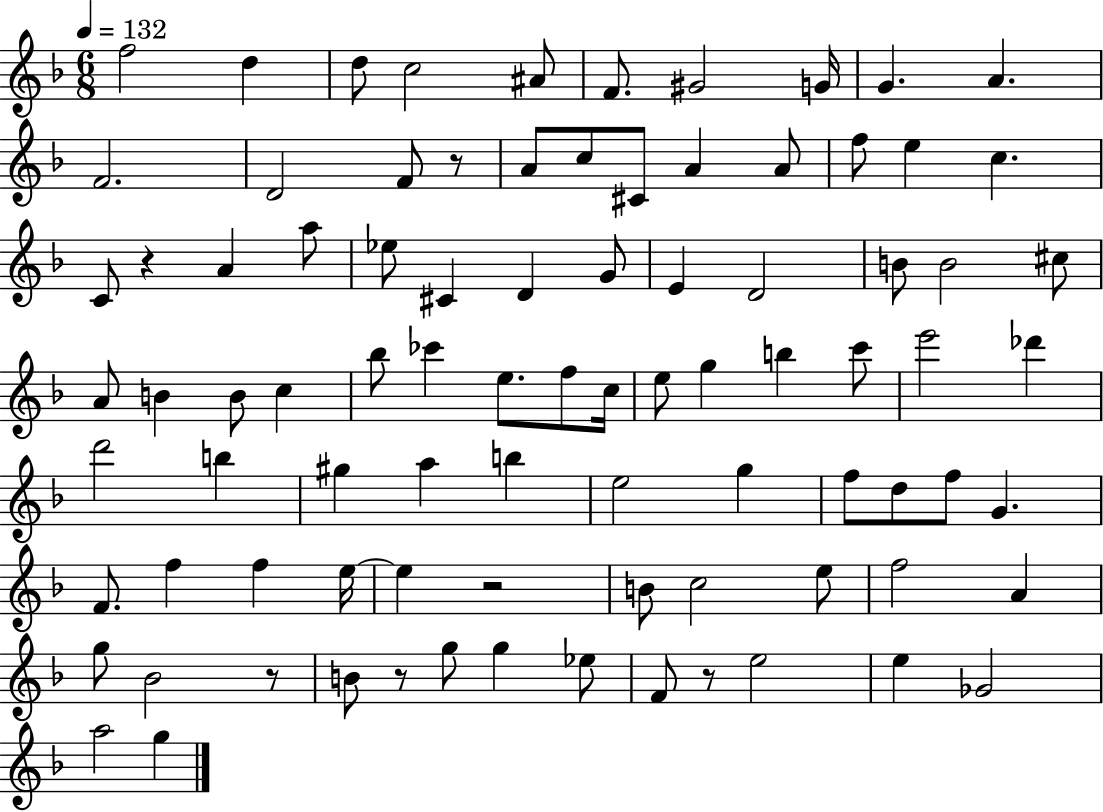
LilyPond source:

{
  \clef treble
  \numericTimeSignature
  \time 6/8
  \key f \major
  \tempo 4 = 132
  f''2 d''4 | d''8 c''2 ais'8 | f'8. gis'2 g'16 | g'4. a'4. | \break f'2. | d'2 f'8 r8 | a'8 c''8 cis'8 a'4 a'8 | f''8 e''4 c''4. | \break c'8 r4 a'4 a''8 | ees''8 cis'4 d'4 g'8 | e'4 d'2 | b'8 b'2 cis''8 | \break a'8 b'4 b'8 c''4 | bes''8 ces'''4 e''8. f''8 c''16 | e''8 g''4 b''4 c'''8 | e'''2 des'''4 | \break d'''2 b''4 | gis''4 a''4 b''4 | e''2 g''4 | f''8 d''8 f''8 g'4. | \break f'8. f''4 f''4 e''16~ | e''4 r2 | b'8 c''2 e''8 | f''2 a'4 | \break g''8 bes'2 r8 | b'8 r8 g''8 g''4 ees''8 | f'8 r8 e''2 | e''4 ges'2 | \break a''2 g''4 | \bar "|."
}